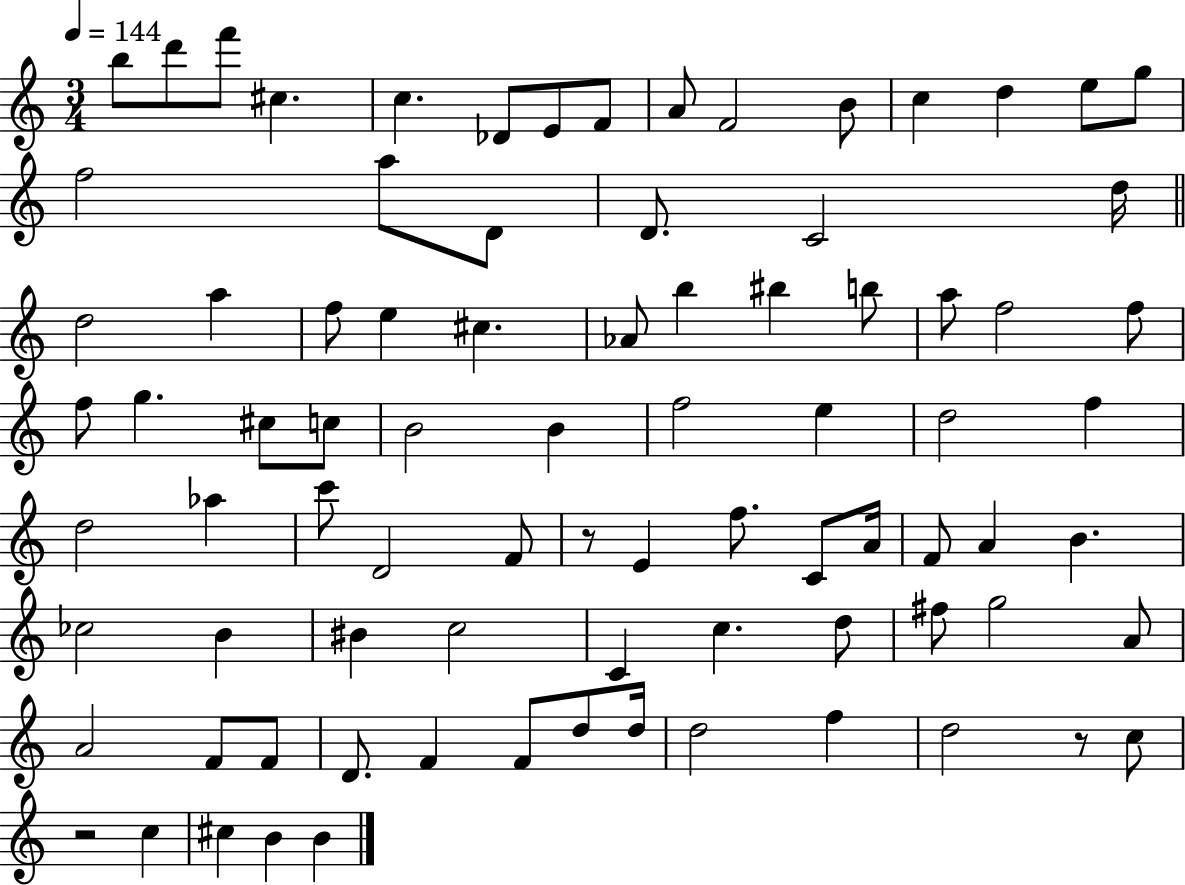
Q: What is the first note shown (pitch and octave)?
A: B5